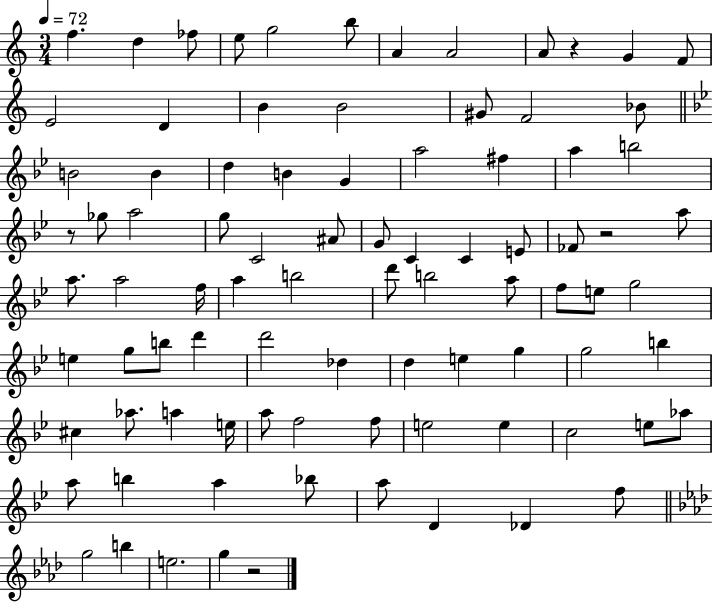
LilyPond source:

{
  \clef treble
  \numericTimeSignature
  \time 3/4
  \key c \major
  \tempo 4 = 72
  f''4. d''4 fes''8 | e''8 g''2 b''8 | a'4 a'2 | a'8 r4 g'4 f'8 | \break e'2 d'4 | b'4 b'2 | gis'8 f'2 bes'8 | \bar "||" \break \key bes \major b'2 b'4 | d''4 b'4 g'4 | a''2 fis''4 | a''4 b''2 | \break r8 ges''8 a''2 | g''8 c'2 ais'8 | g'8 c'4 c'4 e'8 | fes'8 r2 a''8 | \break a''8. a''2 f''16 | a''4 b''2 | d'''8 b''2 a''8 | f''8 e''8 g''2 | \break e''4 g''8 b''8 d'''4 | d'''2 des''4 | d''4 e''4 g''4 | g''2 b''4 | \break cis''4 aes''8. a''4 e''16 | a''8 f''2 f''8 | e''2 e''4 | c''2 e''8 aes''8 | \break a''8 b''4 a''4 bes''8 | a''8 d'4 des'4 f''8 | \bar "||" \break \key aes \major g''2 b''4 | e''2. | g''4 r2 | \bar "|."
}